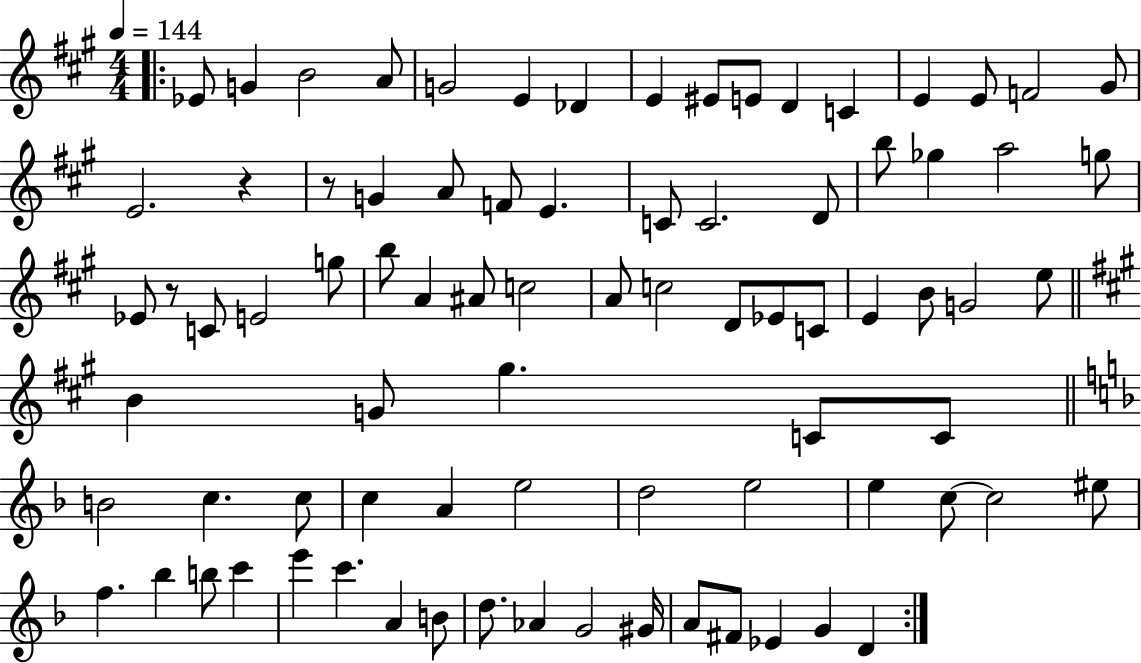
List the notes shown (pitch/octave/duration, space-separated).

Eb4/e G4/q B4/h A4/e G4/h E4/q Db4/q E4/q E#4/e E4/e D4/q C4/q E4/q E4/e F4/h G#4/e E4/h. R/q R/e G4/q A4/e F4/e E4/q. C4/e C4/h. D4/e B5/e Gb5/q A5/h G5/e Eb4/e R/e C4/e E4/h G5/e B5/e A4/q A#4/e C5/h A4/e C5/h D4/e Eb4/e C4/e E4/q B4/e G4/h E5/e B4/q G4/e G#5/q. C4/e C4/e B4/h C5/q. C5/e C5/q A4/q E5/h D5/h E5/h E5/q C5/e C5/h E#5/e F5/q. Bb5/q B5/e C6/q E6/q C6/q. A4/q B4/e D5/e. Ab4/q G4/h G#4/s A4/e F#4/e Eb4/q G4/q D4/q